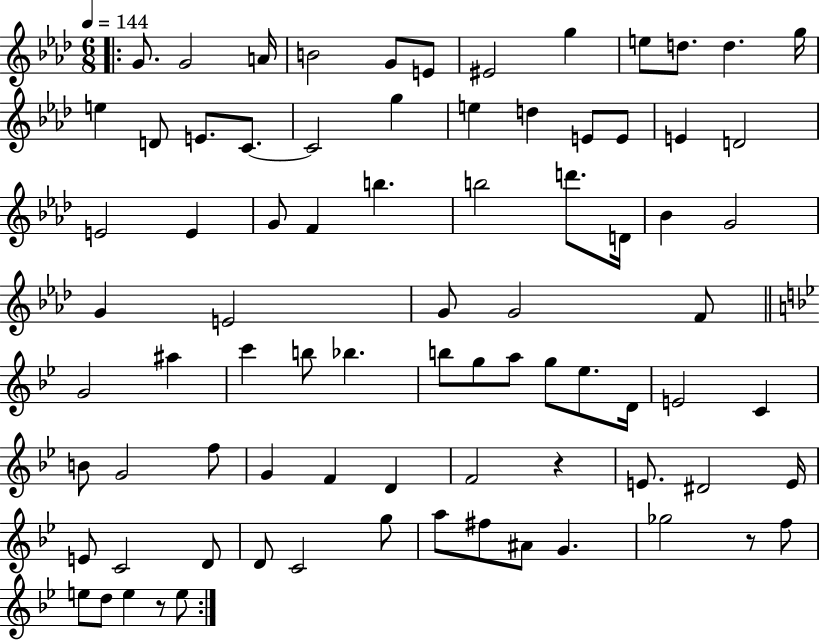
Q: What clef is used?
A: treble